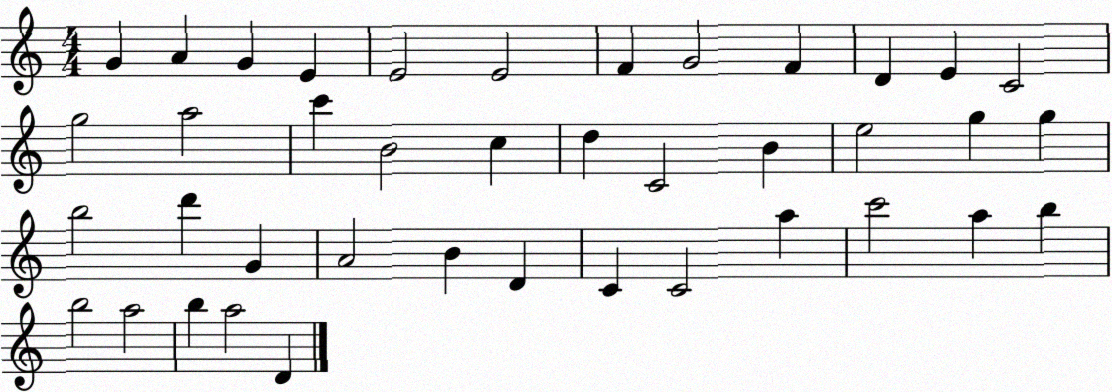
X:1
T:
M:4/4
L:1/8
K:C
G2 A2 G2 E2 | E4 E4 | F2 G4 F2 | D2 E2 C4 |
g4 a4 | c'2 B4 c2 | d2 C4 B2 | e4 g2 g2 |
b4 d'2 G2 | A4 B2 D2 | C2 C4 a2 | c'4 a2 b2 |
b4 a4 | b2 a4 D2 |]